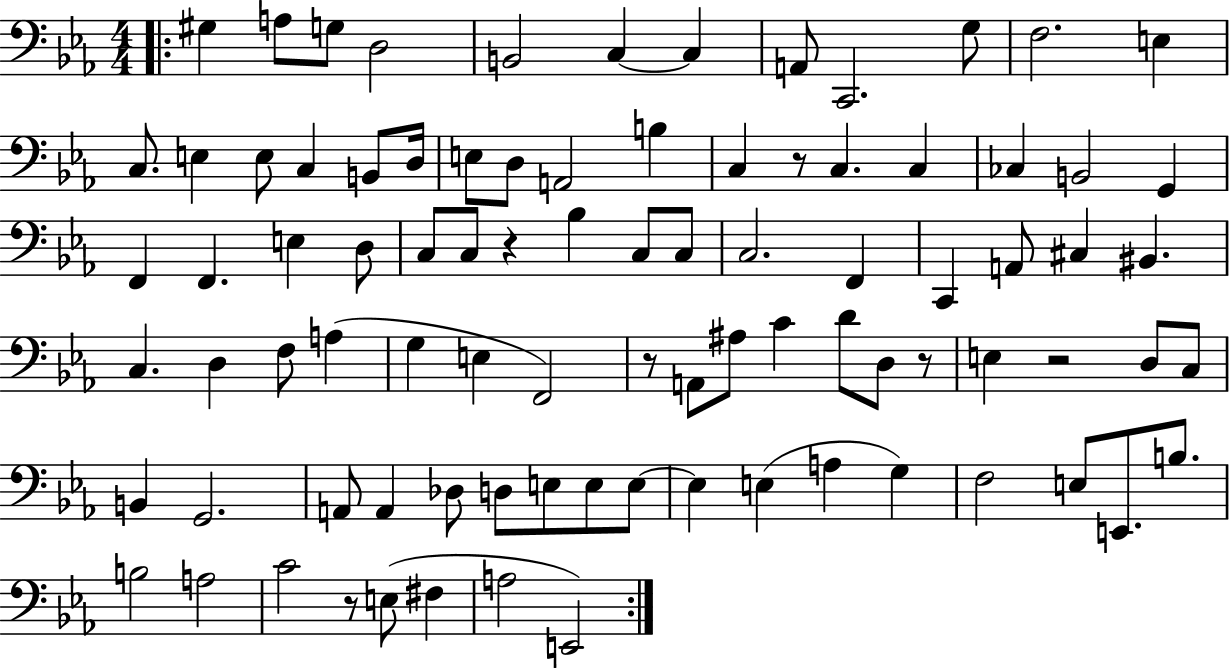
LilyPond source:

{
  \clef bass
  \numericTimeSignature
  \time 4/4
  \key ees \major
  \repeat volta 2 { \bar ".|:" gis4 a8 g8 d2 | b,2 c4~ c4 | a,8 c,2. g8 | f2. e4 | \break c8. e4 e8 c4 b,8 d16 | e8 d8 a,2 b4 | c4 r8 c4. c4 | ces4 b,2 g,4 | \break f,4 f,4. e4 d8 | c8 c8 r4 bes4 c8 c8 | c2. f,4 | c,4 a,8 cis4 bis,4. | \break c4. d4 f8 a4( | g4 e4 f,2) | r8 a,8 ais8 c'4 d'8 d8 r8 | e4 r2 d8 c8 | \break b,4 g,2. | a,8 a,4 des8 d8 e8 e8 e8~ | e4 e4( a4 g4) | f2 e8 e,8. b8. | \break b2 a2 | c'2 r8 e8( fis4 | a2 e,2) | }
}